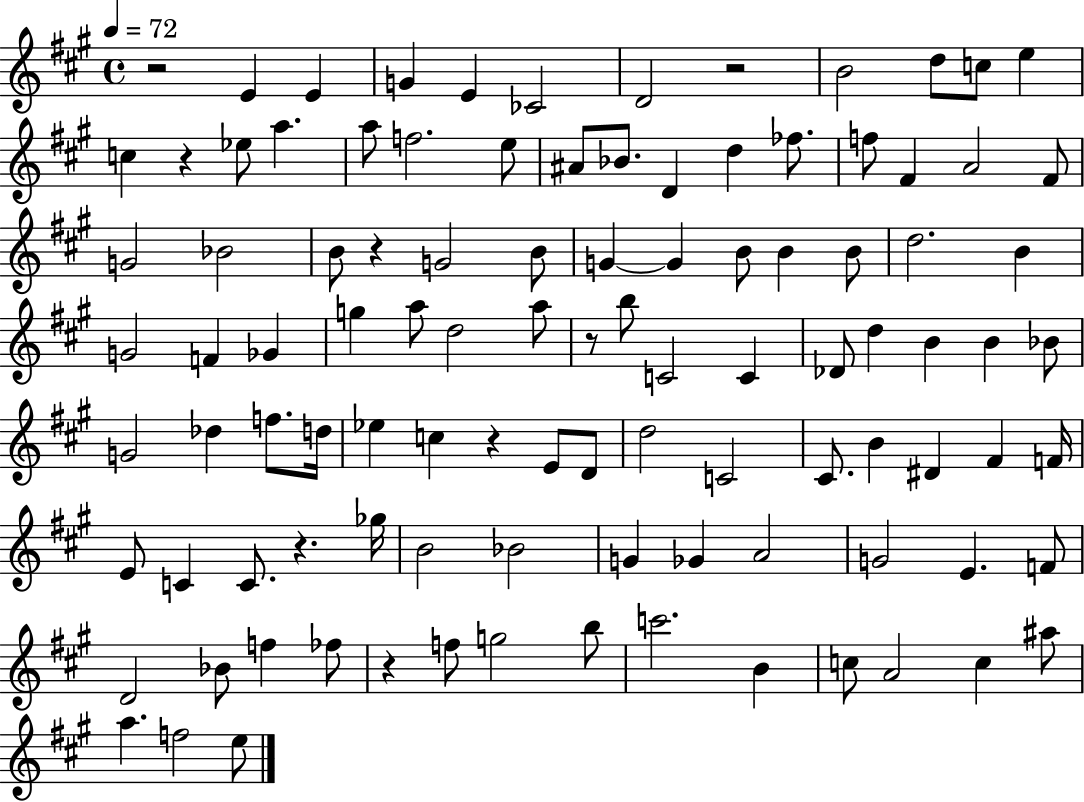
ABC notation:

X:1
T:
M:C
L:1/8
Q:1/4=72
K:A
z4 E2 E2 | =G2 E2 _C4 | D4 z4 | B4 d =c e2 |
=c2 z2 _e a3 | a =f6 e | ^A _B3/2 D2 d2 _f3/2 | =f ^F2 A4 ^F |
=G4 _B4 | B z2 =G4 B | =G2- =G2 B B2 B | d6 B2 |
=G4 =F2 _G2 | =g2 a d4 a | z b =C4 =C2 | _D =d2 B2 B2 _B |
=G4 _d2 =f3/2 =d/2 | _e2 =c2 z2 =E D | d4 =C4 | C3/2 B2 ^D2 F2 =F/2 |
E =C2 =C3/2 z3 _g/2 | B4 _B4 | =G2 _G2 A4 | =G4 E3 =F |
D4 _B =f2 _f | z2 =f =g4 b | =c'6 B2 | =c A4 =c2 ^a |
a3 =f4 e |]